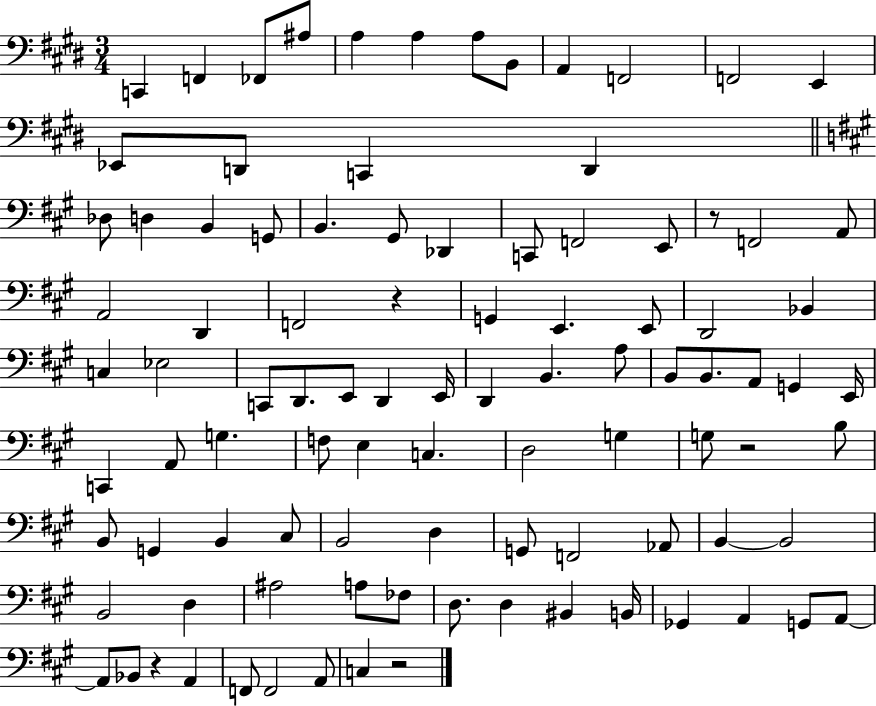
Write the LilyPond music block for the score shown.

{
  \clef bass
  \numericTimeSignature
  \time 3/4
  \key e \major
  c,4 f,4 fes,8 ais8 | a4 a4 a8 b,8 | a,4 f,2 | f,2 e,4 | \break ees,8 d,8 c,4 d,4 | \bar "||" \break \key a \major des8 d4 b,4 g,8 | b,4. gis,8 des,4 | c,8 f,2 e,8 | r8 f,2 a,8 | \break a,2 d,4 | f,2 r4 | g,4 e,4. e,8 | d,2 bes,4 | \break c4 ees2 | c,8 d,8. e,8 d,4 e,16 | d,4 b,4. a8 | b,8 b,8. a,8 g,4 e,16 | \break c,4 a,8 g4. | f8 e4 c4. | d2 g4 | g8 r2 b8 | \break b,8 g,4 b,4 cis8 | b,2 d4 | g,8 f,2 aes,8 | b,4~ b,2 | \break b,2 d4 | ais2 a8 fes8 | d8. d4 bis,4 b,16 | ges,4 a,4 g,8 a,8~ | \break a,8 bes,8 r4 a,4 | f,8 f,2 a,8 | c4 r2 | \bar "|."
}